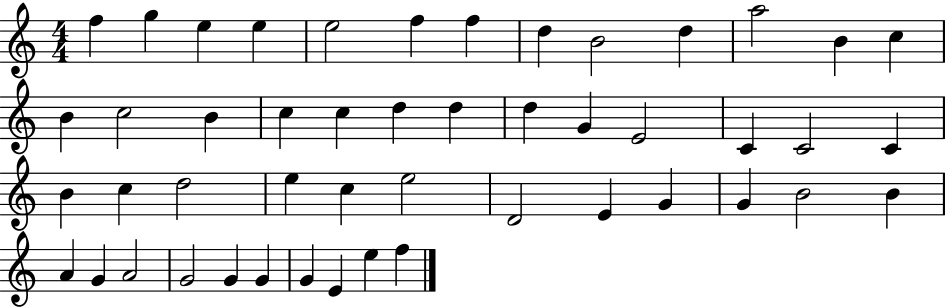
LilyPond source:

{
  \clef treble
  \numericTimeSignature
  \time 4/4
  \key c \major
  f''4 g''4 e''4 e''4 | e''2 f''4 f''4 | d''4 b'2 d''4 | a''2 b'4 c''4 | \break b'4 c''2 b'4 | c''4 c''4 d''4 d''4 | d''4 g'4 e'2 | c'4 c'2 c'4 | \break b'4 c''4 d''2 | e''4 c''4 e''2 | d'2 e'4 g'4 | g'4 b'2 b'4 | \break a'4 g'4 a'2 | g'2 g'4 g'4 | g'4 e'4 e''4 f''4 | \bar "|."
}